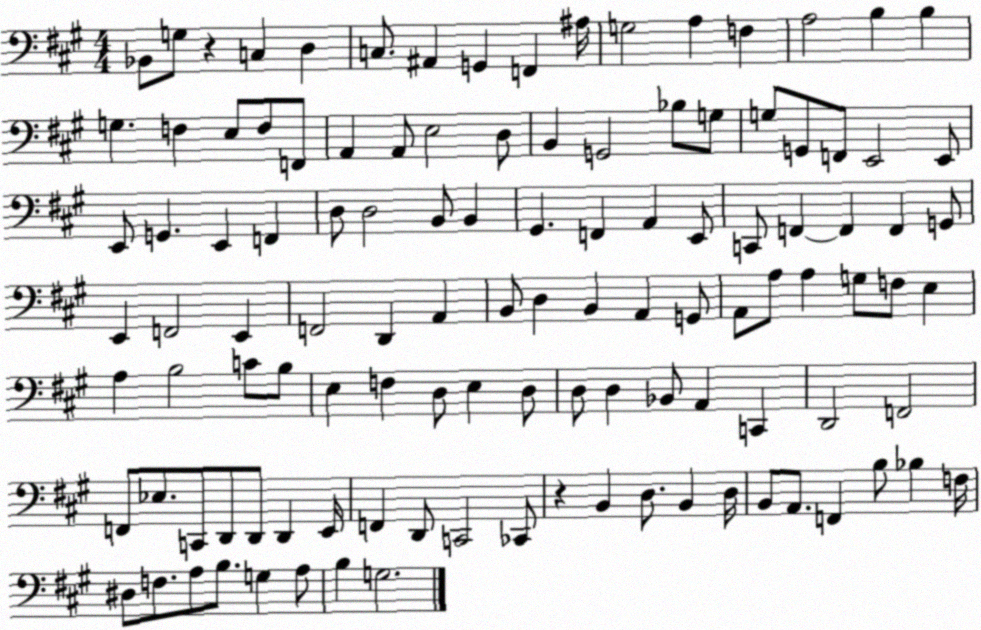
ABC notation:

X:1
T:
M:4/4
L:1/8
K:A clef=bass
_B,, =G, z2 =C,2 D,2 | =C,3/2 ^A,,2 =G,,2 =F,,2 ^A,/2 | =G,4 A,2 =F,2 | A,4 B,2 B,2 |
=G,3 =F,2 E, =F, =F,, | A,,2 A,, E,4 D, | B,,2 =G,,4 _B, =G, | =G, =G,, =F,, E,,4 E,, |
E,, =G,,3 E,,2 =F,,2 | D, D,4 B,, B,,2 | G,,3 =F,,2 A,,2 E,, | =C,, =F,,2- =F,,2 =F,,2 =G,, |
E,,2 =F,,4 E,,2 | =F,,4 D,,2 A,,2 | B,, D,2 B,,2 A,,2 =G,, | A,, A, A,2 =G, =F, E,2 |
A,2 B,4 =C B, | E,2 =F,2 D, E,2 D, | D, D,2 _B,, A,,2 =C,,2 | D,,4 =F,,4 |
=F,, _E,3/2 =C,, D,, D,, D,,2 =E,,/2 | =F,,2 D,, =C,,4 _C,, | z2 B,,2 D,3/2 B,,2 D,/2 | B,, A,,3/2 =F,,2 B, _B,2 =F,/2 |
^D, =F,3/2 A, B,3/2 =G,2 A, | B,2 =G,6 |]